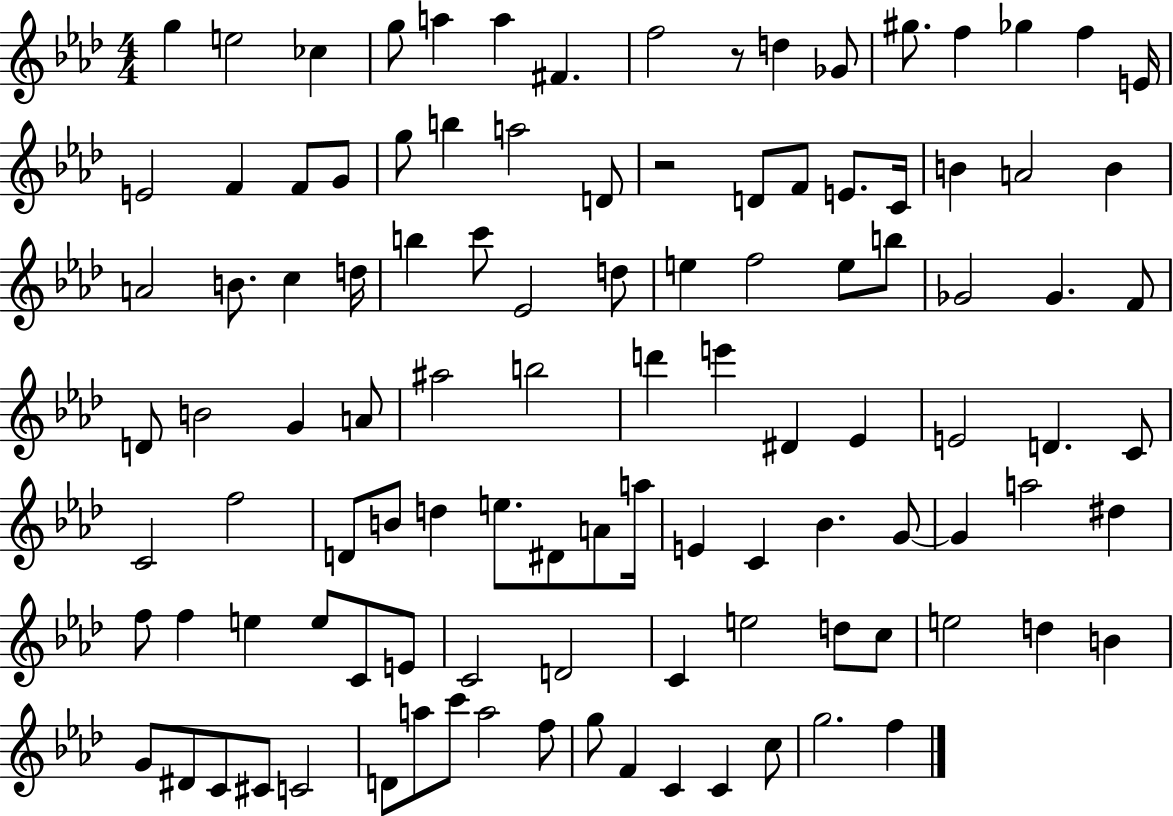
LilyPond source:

{
  \clef treble
  \numericTimeSignature
  \time 4/4
  \key aes \major
  g''4 e''2 ces''4 | g''8 a''4 a''4 fis'4. | f''2 r8 d''4 ges'8 | gis''8. f''4 ges''4 f''4 e'16 | \break e'2 f'4 f'8 g'8 | g''8 b''4 a''2 d'8 | r2 d'8 f'8 e'8. c'16 | b'4 a'2 b'4 | \break a'2 b'8. c''4 d''16 | b''4 c'''8 ees'2 d''8 | e''4 f''2 e''8 b''8 | ges'2 ges'4. f'8 | \break d'8 b'2 g'4 a'8 | ais''2 b''2 | d'''4 e'''4 dis'4 ees'4 | e'2 d'4. c'8 | \break c'2 f''2 | d'8 b'8 d''4 e''8. dis'8 a'8 a''16 | e'4 c'4 bes'4. g'8~ | g'4 a''2 dis''4 | \break f''8 f''4 e''4 e''8 c'8 e'8 | c'2 d'2 | c'4 e''2 d''8 c''8 | e''2 d''4 b'4 | \break g'8 dis'8 c'8 cis'8 c'2 | d'8 a''8 c'''8 a''2 f''8 | g''8 f'4 c'4 c'4 c''8 | g''2. f''4 | \break \bar "|."
}